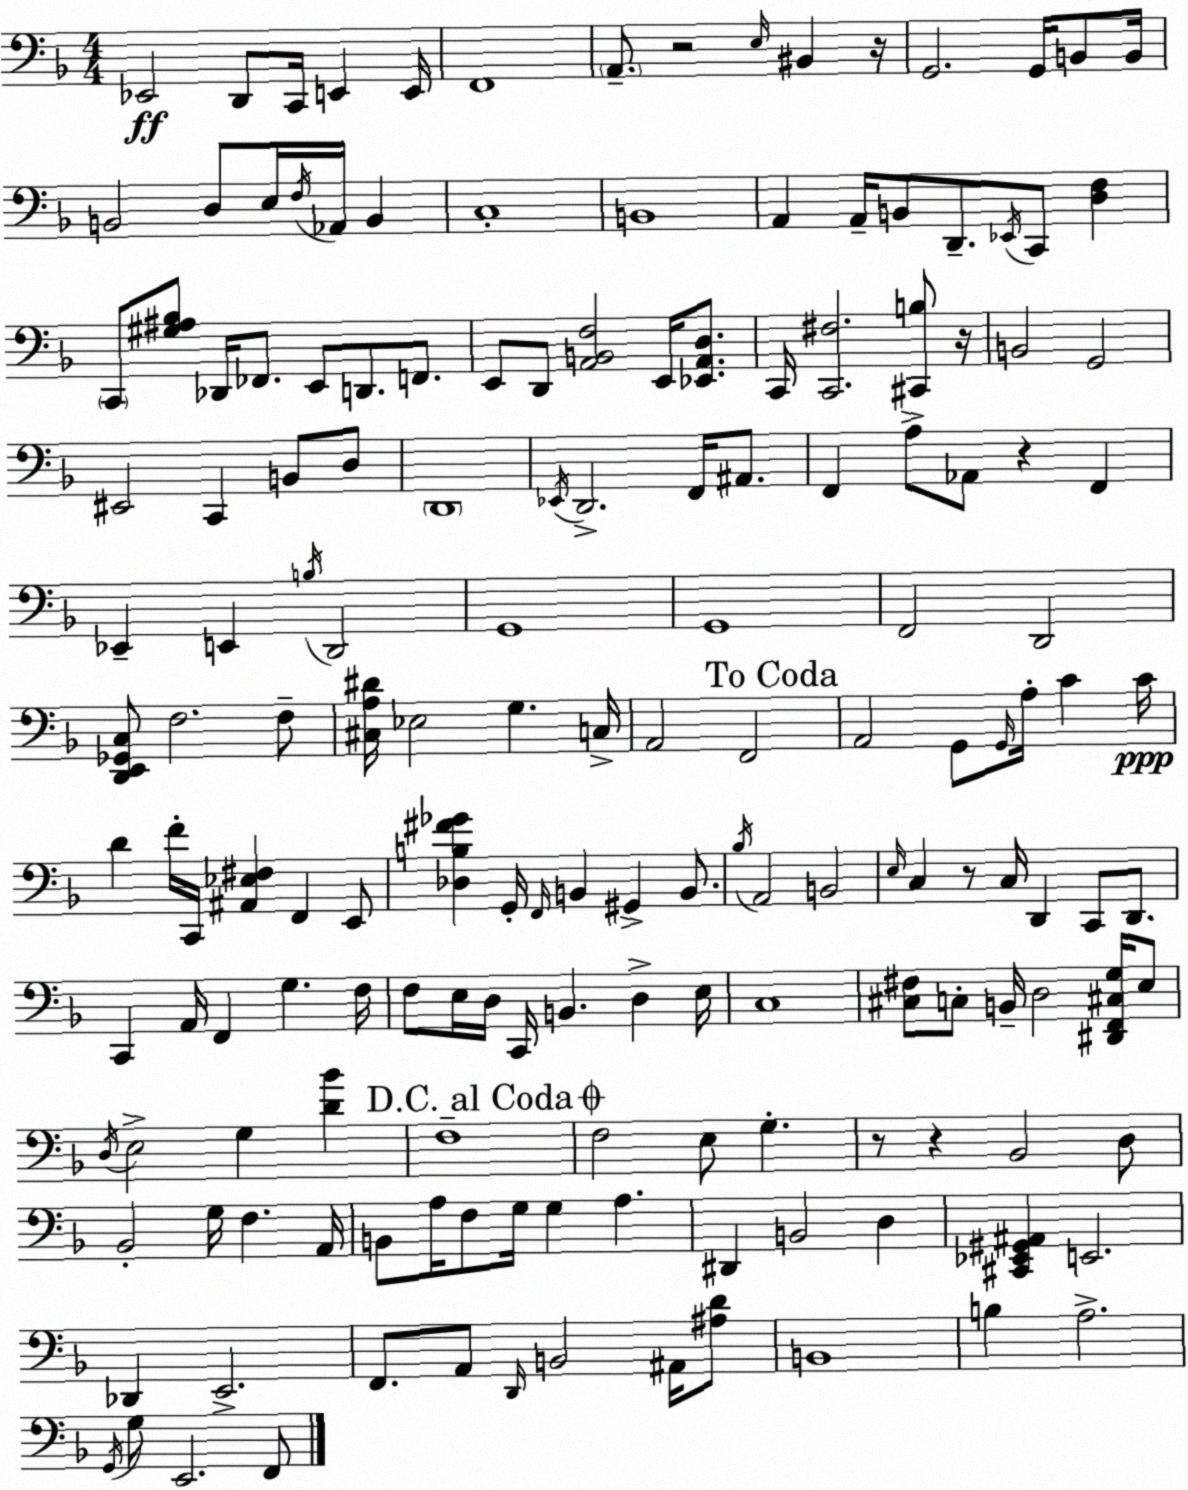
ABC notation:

X:1
T:
M:4/4
L:1/8
K:F clef=bass
!ff!_E,,4 D,, C,,/2 =E,,2 =E,,/2 | F,,8 | !tenuto!A,,3/2 z4 {E,/2} ^B,,2 z/2 | G,,6 G,,/2 =B,, =B,,/2 |
=B,,4 D, E,/2 {/F,/2} _A,,/2 =B,,2 | .C,8 | =B,,8 | A,,2 !tenuto!A,,/2 =B,, !tenuto!D,,3/2 {/_E,,/2} C,, [D,F,]2 |
C,, [^G,^A,B,] _D,,/2 _F,,3/2 E,, =D,,3/2 =F,,3/2 | E,, D,, [A,,=B,,F,]4 E,,/2 [_E,,A,,D,]3/2 | C,,/2 [C,,^F,]6 [^C,,=B,] z/2 | =B,,4 G,,4 |
^E,,4 C,,2 =B,, D, | D,,8 | {/_E,,/2} !accent!D,,6 F,,/2 ^A,,3/2 | F,,2 !accent!A, _A,, z2 F,,2 |
!tenuto!_E,,2 =E,,2 {/=B,/2} D,,4 | G,,8 | G,,8 | F,,4 D,,4 |
[D,,E,,_G,,C,] F,6 !tenuto!F, | [^C,A,^D]/2 _E,4 G,3 !accent!=C,/2 | A,,4 F,,4 "^To Coda"| A,,4 G,, {G,,/2} .A,/2 C2 !ppp!C/2 |
D2 .F/2 C,,/2 [^A,,_E,^F,]2 =F,,2 =E,, | [_D,=B,^F_G]2 .=G,,/2 {=F,,/2} =B,,2 !accent!^G,,2 =B,,3/2 | {/B,/2} A,,4 =B,,4 | {E,/2} C,2 z C,/2 D,,2 C,, D,,3/2 |
C,,2 A,,/2 F,,2 G,3 F,/2 | F, E,/2 D,/2 C,,/2 =B,,3 !accent!D,2 E,/2 | C,8 | [^C,^F,] .=C, !tenuto!=B,,/2 D,4 [^D,,=F,,^C,G,]/2 E, |
{/D,/2} !accent!E,4 G,2 [DB]2 | !tenuto!F,8 "^D.C. al Coda"| !coda!F,4 E, .G,3 | z z2 B,,4 D, |
.B,,4 G,/2 F,3 A,,/2 | =B,, A,/2 F, G,/2 G,2 A,3 | ^D,,2 =B,,4 =D,2 | [^C,,_E,,^G,,^A,,]2 =E,,6 |
_D,,2 !accent!E,,6 | F,,3/2 A,, {D,,/2} =B,,4 ^A,,/2 [^A,D] | =B,,8 | =B,2 !accent!A,6 |
{/G,,/2} G, E,,6 F,, |]